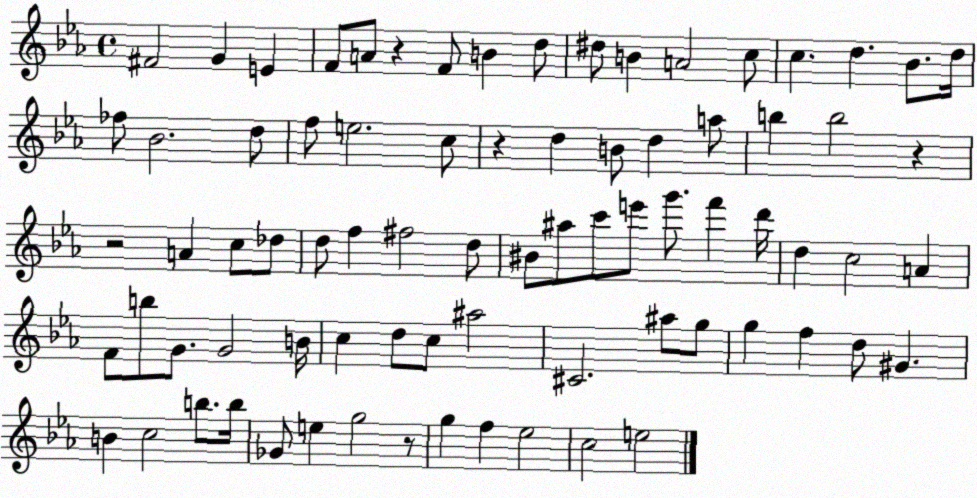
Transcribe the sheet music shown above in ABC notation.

X:1
T:
M:C
L:1/8
K:Eb
^F4 G2 =E2 | F =A z2 F =B2 d | ^d =B2 =A4 c | c3 d3 B3/2 d/2 |
_f B6 d | f =e6 c | z2 d2 =B d2 =a | =b2 =b4 z2 |
z4 =A2 c _d | d f2 ^f4 d | ^B ^a c' =e' g'3/2 f'2 d'/2 | d2 c4 =A2 |
F =b G3/2 G4 =B/2 | c2 d c ^a4 | ^C6 ^a g | g2 f2 d ^G3 |
=B2 c4 =b3/2 =b/2 | _G =e2 =g4 z | g2 f2 e4 | c4 =e4 |]